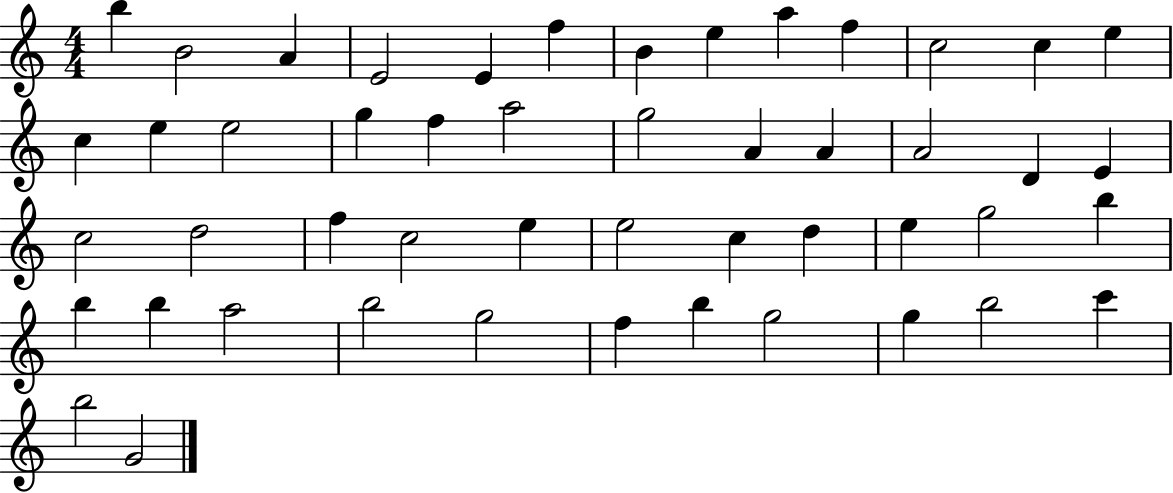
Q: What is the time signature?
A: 4/4